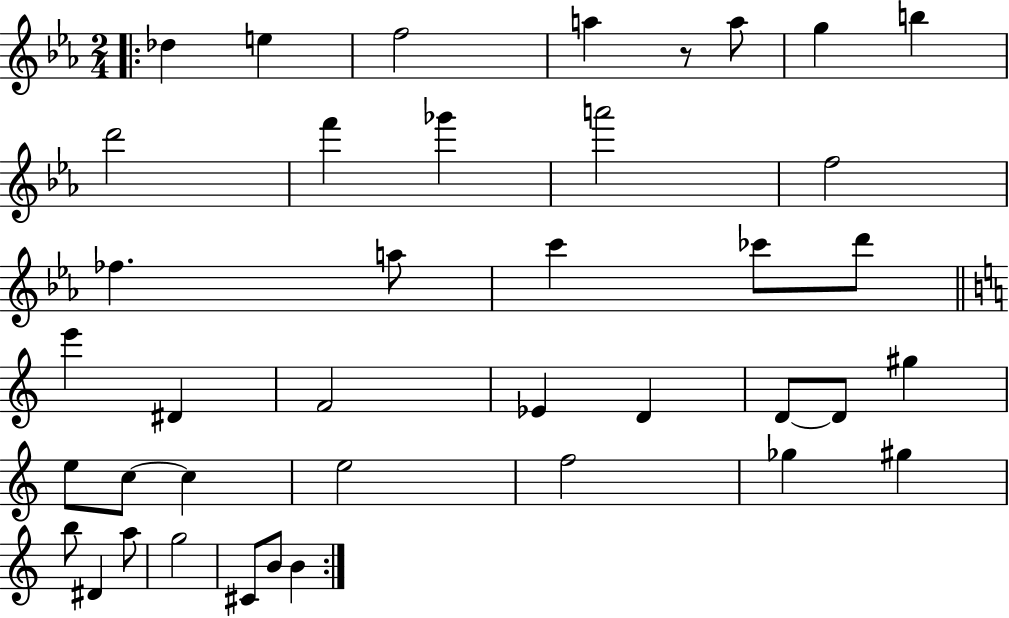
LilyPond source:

{
  \clef treble
  \numericTimeSignature
  \time 2/4
  \key ees \major
  \repeat volta 2 { \bar ".|:" des''4 e''4 | f''2 | a''4 r8 a''8 | g''4 b''4 | \break d'''2 | f'''4 ges'''4 | a'''2 | f''2 | \break fes''4. a''8 | c'''4 ces'''8 d'''8 | \bar "||" \break \key c \major e'''4 dis'4 | f'2 | ees'4 d'4 | d'8~ d'8 gis''4 | \break e''8 c''8~ c''4 | e''2 | f''2 | ges''4 gis''4 | \break b''8 dis'4 a''8 | g''2 | cis'8 b'8 b'4 | }
}